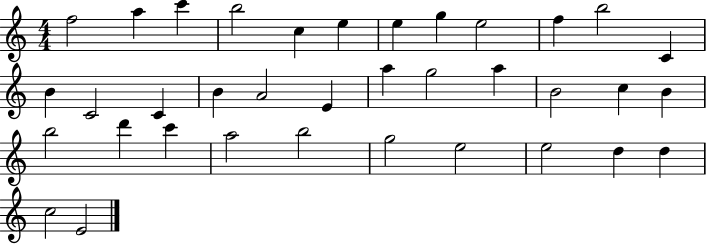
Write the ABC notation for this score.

X:1
T:
M:4/4
L:1/8
K:C
f4 a2 c'2 | b4 c2 e2 | e2 g2 e4 | f2 b4 C2 |
B2 C4 C2 | B2 A4 E2 | a2 g4 a2 | B4 c2 B2 |
b4 d'2 c'2 | a4 b4 | g4 e4 | e4 d2 d2 |
c4 E4 |]